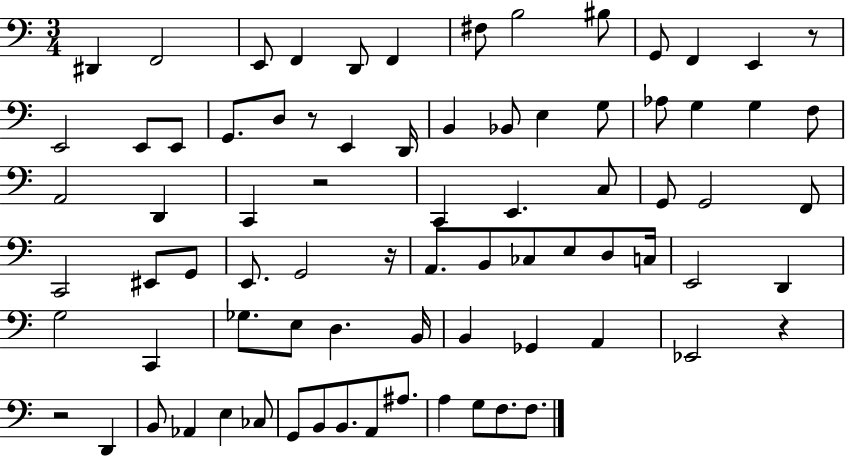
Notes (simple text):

D#2/q F2/h E2/e F2/q D2/e F2/q F#3/e B3/h B#3/e G2/e F2/q E2/q R/e E2/h E2/e E2/e G2/e. D3/e R/e E2/q D2/s B2/q Bb2/e E3/q G3/e Ab3/e G3/q G3/q F3/e A2/h D2/q C2/q R/h C2/q E2/q. C3/e G2/e G2/h F2/e C2/h E#2/e G2/e E2/e. G2/h R/s A2/e. B2/e Cb3/e E3/e D3/e C3/s E2/h D2/q G3/h C2/q Gb3/e. E3/e D3/q. B2/s B2/q Gb2/q A2/q Eb2/h R/q R/h D2/q B2/e Ab2/q E3/q Cb3/e G2/e B2/e B2/e. A2/e A#3/e. A3/q G3/e F3/e. F3/e.